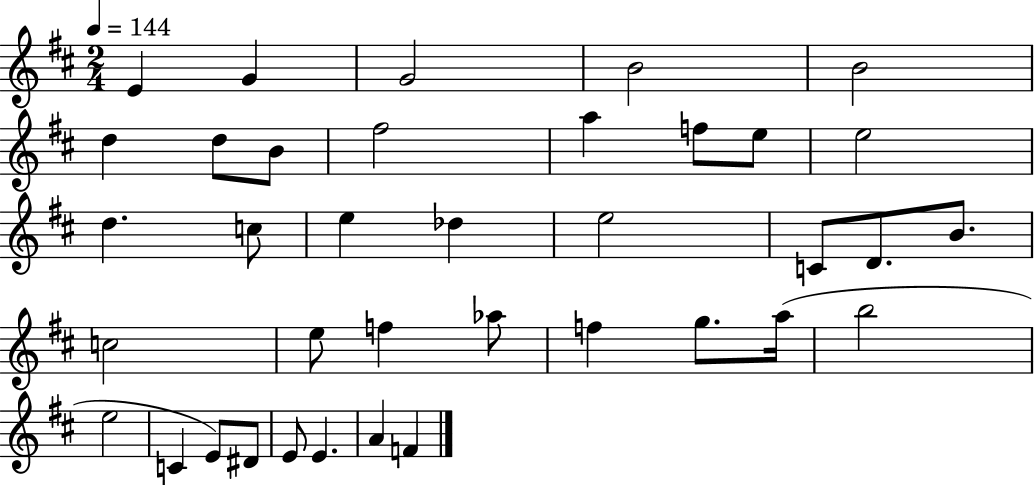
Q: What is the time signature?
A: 2/4